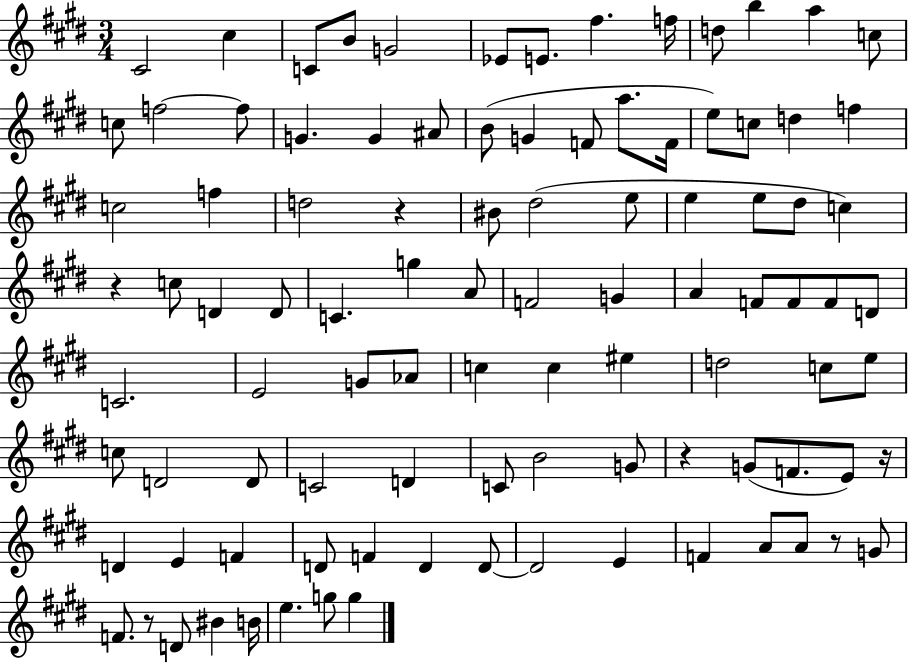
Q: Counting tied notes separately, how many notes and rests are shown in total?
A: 98